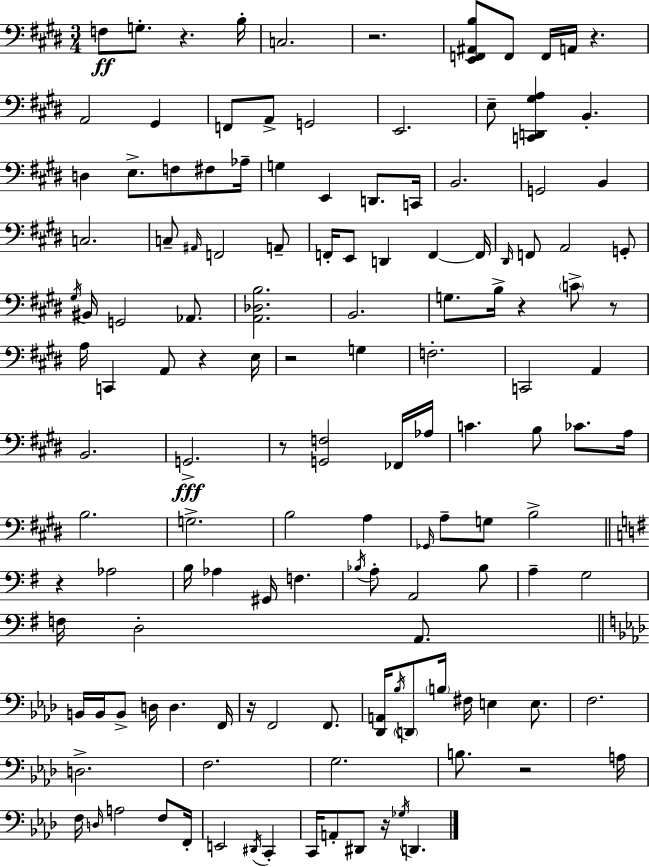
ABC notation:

X:1
T:
M:3/4
L:1/8
K:E clef=bass
!ff!=F, .=G,3/2 z3 .B,/2 | =C,6 | z6 | [E,,=F,,^A,,B,] =F,, =F,,/2 =A,,/2 z3 |
A,,4 G,,2 | =F,, !accent!A,, =G,,4 | E,,6 | !tenuto!E, [=C,,=D,,G,A,]2 .B,,3 |
=D,2 !accent!E,3/2 =F, ^F, !tenuto!_A,/2 | =G,2 E,,2 =D,,3/2 =C,,/2 | B,,6 | =G,,4 B,,2 |
=C,6 | !tenuto!=C, {^A,,/2} =F,,4 !tenuto!=A,, | .=F,,/2 E,, =D,,2 =F,,2- =F,,/2 | {D,,/2} =F,, A,,4 .=G,, |
{/G,/2} ^B,,/2 =G,,4 _A,,3/2 | [A,,_D,B,]6 | B,,6 | =G,3/2 !accent!B,/2 z2 !accent!=C z |
A,/2 =C,,2 A,, z2 E,/2 | z4 =G,2 | .=F,6 | =C,,4 A,,2 |
B,,6 | !fff!!accent!=G,,6 | z [=G,,=F,]4 _F,,/2 _A,/2 | =C3 B, _C3/2 A,/2 |
B,6 | !accent!=G,6 | B,4 A,2 | {_G,,/2} !tenuto!A, =G, !accent!B,4 ||
K:Em clef=bass
z2 _A,4 | B,/2 _A,2 ^G,,/2 =F,3 | {/_B,/2} .A, A,,4 _B, | !tenuto!A,2 G,4 |
=F,/2 .D,4 A,,3/2 ||
K:Fm clef=bass
=B,,/2 =B,,/2 !accent!=B,, =D,/2 =D,3 F,,/2 | z/2 F,,4 F,,3/2 | [D,,=A,,]/2 {/B,/2} =D,, =B,/2 ^F,/2 =E,2 =E,3/2 | F,6 |
!accent!=D,6 | F,6 | G,6 | =B,3/2 z4 =A,/2 |
F,/2 {=D,/2} =A,4 F, .F,,/2 | =E,,4 {/^D,,/2} .C,,2 | C,,/2 .=A,, ^D,, z/2 {/_G,/2} =D,,3 |]